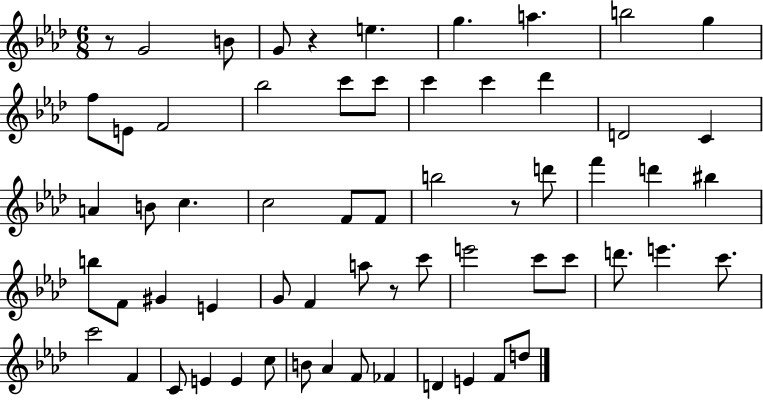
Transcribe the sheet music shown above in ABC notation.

X:1
T:
M:6/8
L:1/8
K:Ab
z G4 =B | G z2 =e3 | g3 =a3 | =b4 g2 |
f =E F4 | b4 c' c' | c'2 c'2 d'2 | =D4 C2 |
=A2 =B c3 | c4 F F | =b4 z =d' | f'2 =d'2 ^b2 |
=b F ^G2 =E2 | G F2 =a z c' | =e'4 c' c' | =d'3/2 =e'3 c'3/2 |
c'4 F2 | C =E2 =E2 c | =B A2 F _F2 | =D2 =E2 F =d |]